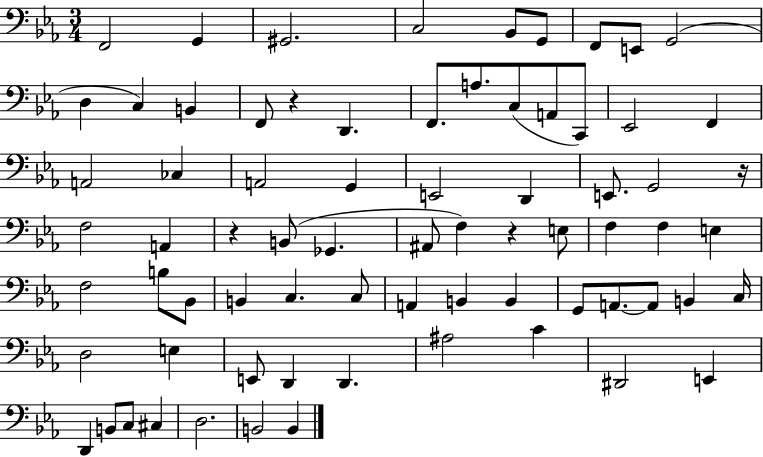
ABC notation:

X:1
T:
M:3/4
L:1/8
K:Eb clef=bass
F,,4 G,,2 | ^G,,6 | C,4 B,, G,, | F,, =E,, (G,,4 |
D,2 C,2) =B,,2 | F,, z2 D,,3 | F,,3/2 =A,3/2 (C, =A,, C,,) | E,,4 F,,2 |
=A,,4 _C,2 | =A,,4 G,,2 | =E,,4 D,,2 | =E,,3/2 G,,4 z/2 |
F,4 =A,,2 | z2 (=B,, _G,,3 | ^A,, F,2) z2 =E, | F,2 F,2 =E,2 |
F,4 =B, _B,, | =B,,2 C,3 C, | =A,,2 =B,,2 =B,,2 | G,, =A,,3/2- =A,, =B,,2 C,/2 |
D,4 =E,2 | =E,, D,,2 D,,3 | ^A,4 C2 | ^D,,4 =E,,2 |
D,,2 =B,, C, ^C,2 | D,6 | =B,,4 =B,,2 |]